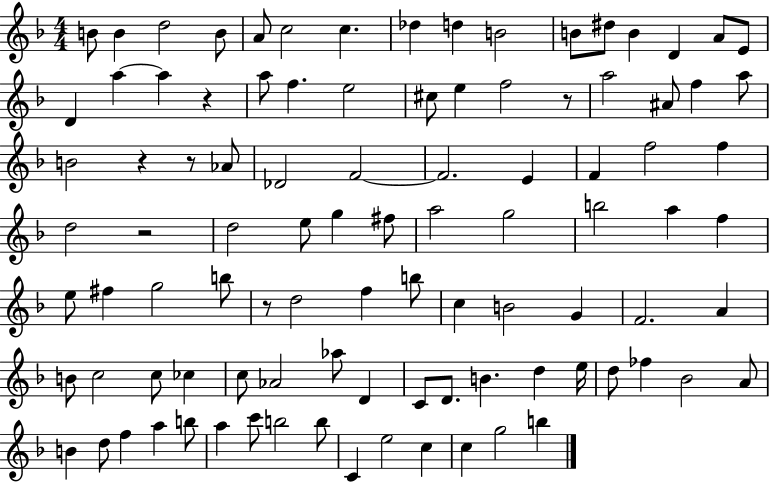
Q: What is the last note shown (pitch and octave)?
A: B5